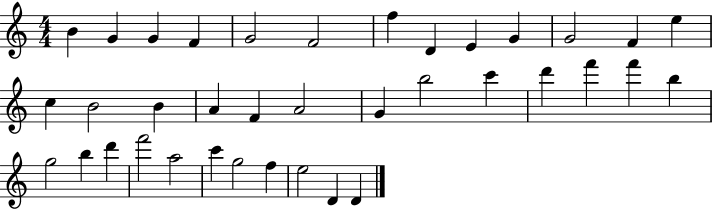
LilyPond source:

{
  \clef treble
  \numericTimeSignature
  \time 4/4
  \key c \major
  b'4 g'4 g'4 f'4 | g'2 f'2 | f''4 d'4 e'4 g'4 | g'2 f'4 e''4 | \break c''4 b'2 b'4 | a'4 f'4 a'2 | g'4 b''2 c'''4 | d'''4 f'''4 f'''4 b''4 | \break g''2 b''4 d'''4 | f'''2 a''2 | c'''4 g''2 f''4 | e''2 d'4 d'4 | \break \bar "|."
}